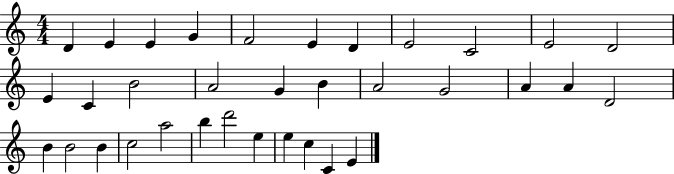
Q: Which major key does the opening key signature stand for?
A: C major